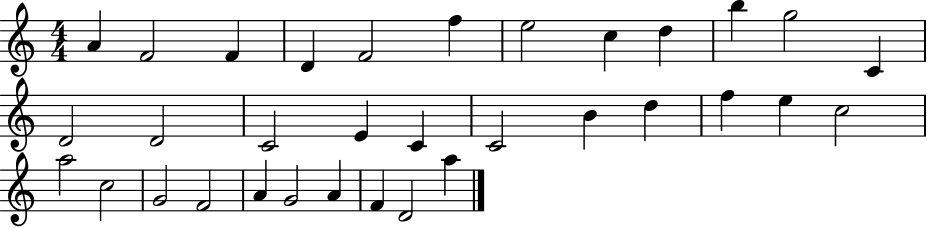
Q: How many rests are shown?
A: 0